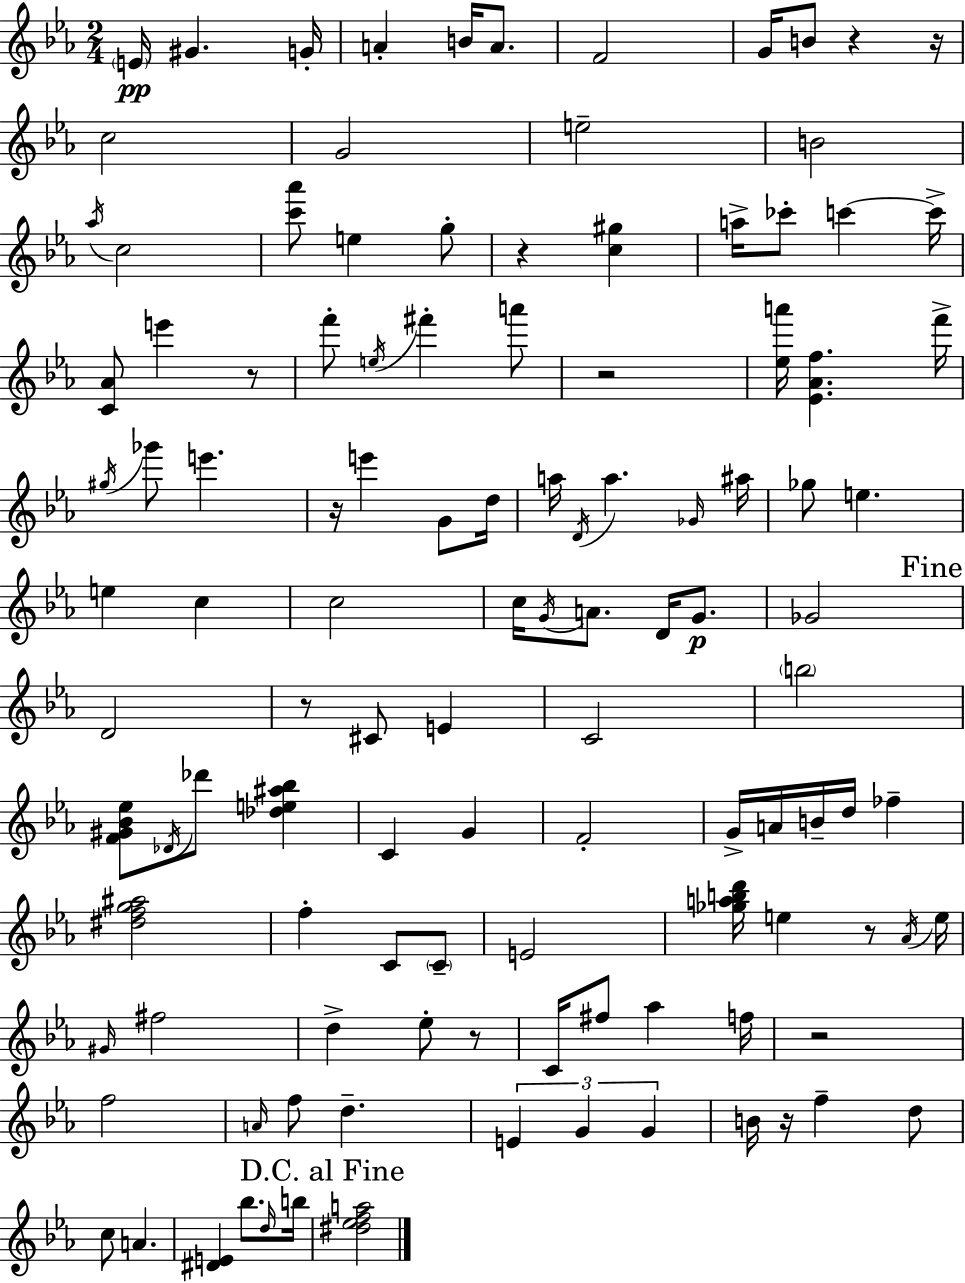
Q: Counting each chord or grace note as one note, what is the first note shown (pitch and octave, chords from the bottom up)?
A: E4